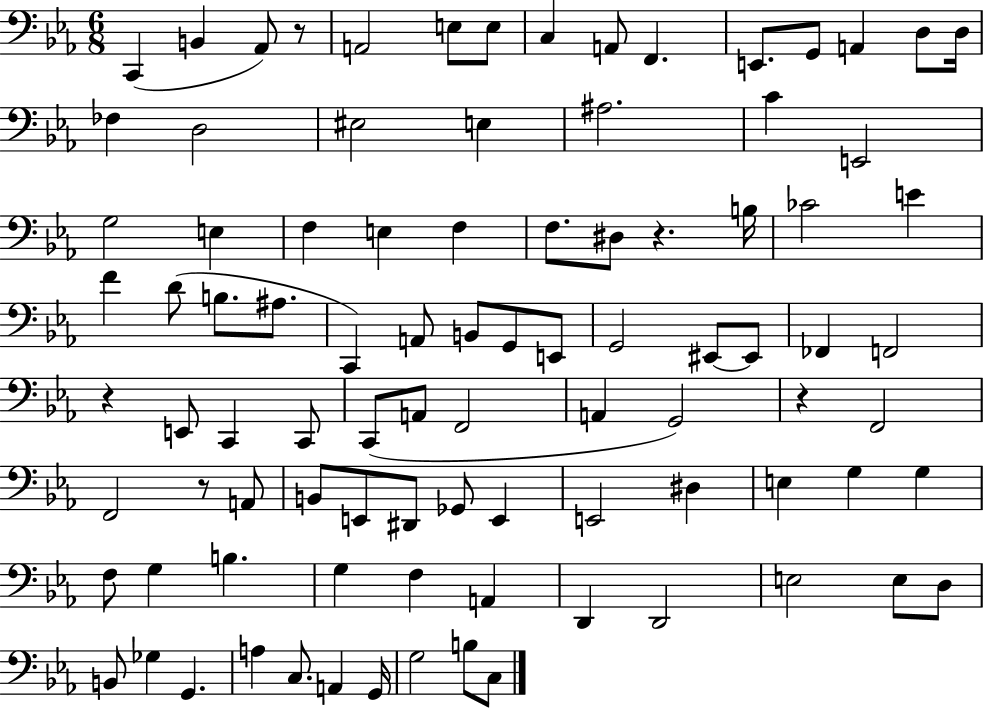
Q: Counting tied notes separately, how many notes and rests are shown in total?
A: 92